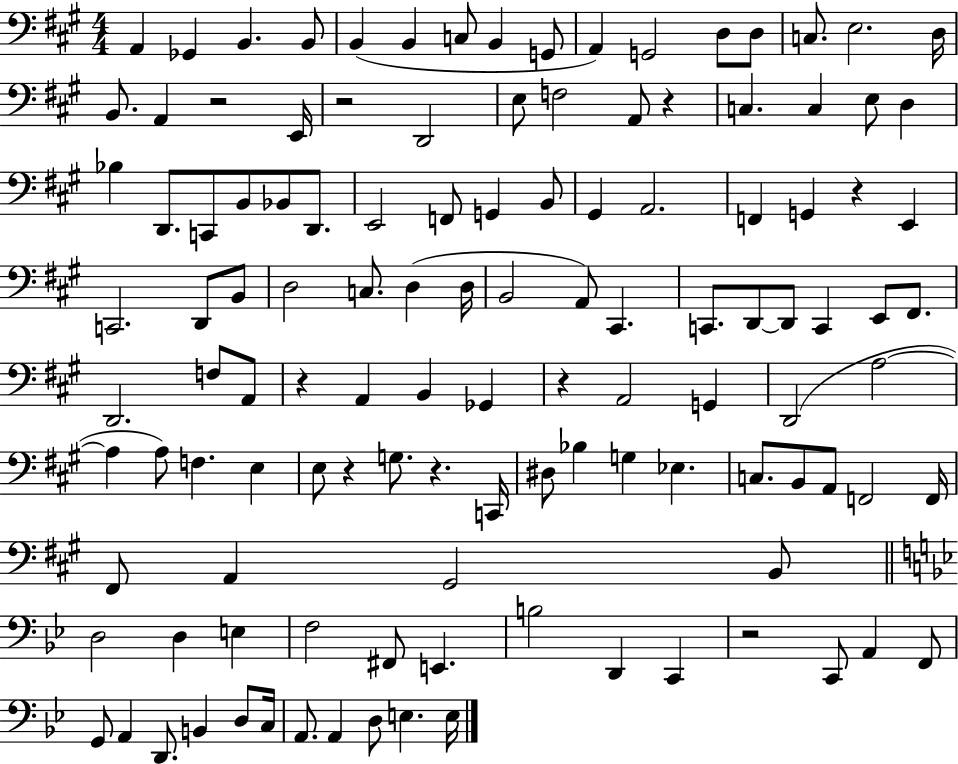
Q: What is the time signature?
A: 4/4